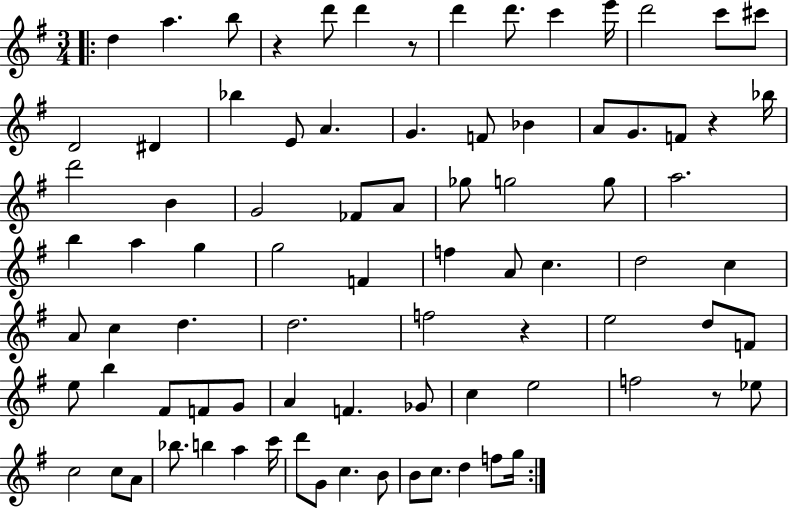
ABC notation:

X:1
T:
M:3/4
L:1/8
K:G
|: d2 a3 b | z2 d' d'2 z | d'2 d'3/2 c'2 e'/2 | d'4 c' ^c' |
D4 ^D2 | _b2 E A3 | G3 =F _B2 | A G3/2 =F z2 _b/2 |
d'4 B2 | G4 _F A | _g =g4 =g | a6 |
b2 a2 g2 | g4 =F2 | =f2 A c3 | d4 c2 |
A c2 d3 | d6 | =f4 z2 | e4 d =F |
e b2 F =F G | A2 =F3 _G | c2 e4 | =f4 z _e |
c4 c A | _b3/2 =b2 a2 c'/2 | d' G c3 B | B c3/2 d2 =f g/2 :|